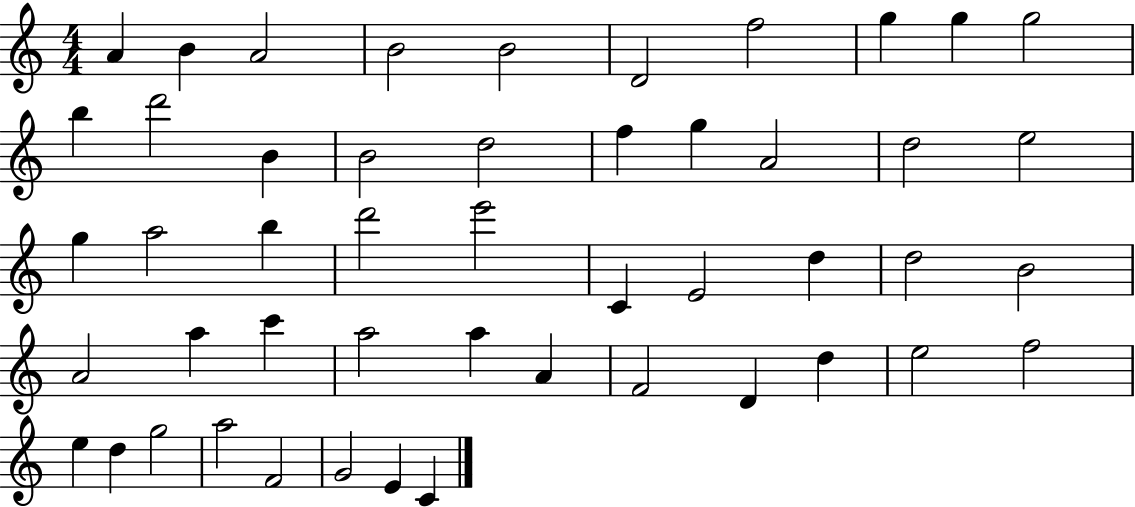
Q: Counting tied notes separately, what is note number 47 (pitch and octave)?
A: G4